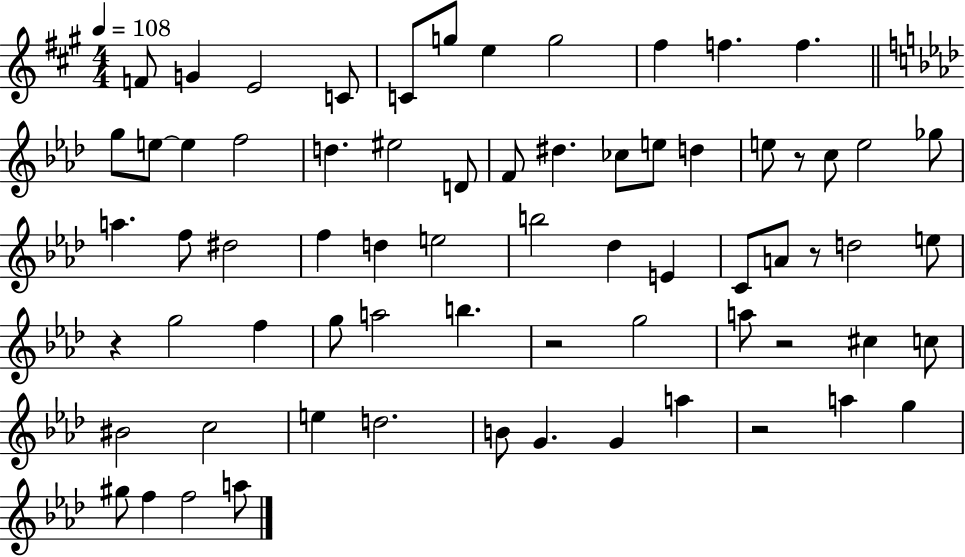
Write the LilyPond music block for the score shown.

{
  \clef treble
  \numericTimeSignature
  \time 4/4
  \key a \major
  \tempo 4 = 108
  f'8 g'4 e'2 c'8 | c'8 g''8 e''4 g''2 | fis''4 f''4. f''4. | \bar "||" \break \key f \minor g''8 e''8~ e''4 f''2 | d''4. eis''2 d'8 | f'8 dis''4. ces''8 e''8 d''4 | e''8 r8 c''8 e''2 ges''8 | \break a''4. f''8 dis''2 | f''4 d''4 e''2 | b''2 des''4 e'4 | c'8 a'8 r8 d''2 e''8 | \break r4 g''2 f''4 | g''8 a''2 b''4. | r2 g''2 | a''8 r2 cis''4 c''8 | \break bis'2 c''2 | e''4 d''2. | b'8 g'4. g'4 a''4 | r2 a''4 g''4 | \break gis''8 f''4 f''2 a''8 | \bar "|."
}